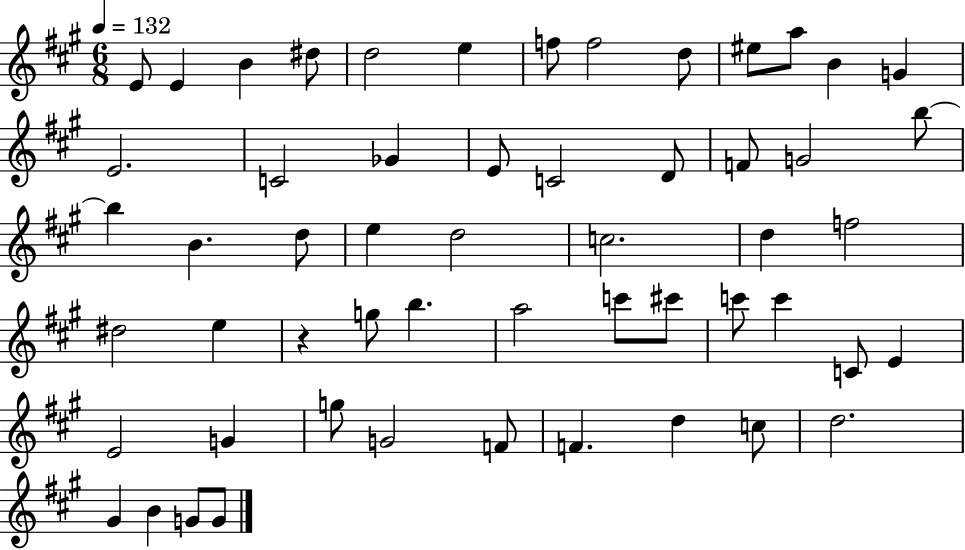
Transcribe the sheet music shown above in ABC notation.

X:1
T:
M:6/8
L:1/8
Q:1/4=132
K:A
E E2 B2 ^d | d4 e2 | =f =f4 d | ^e a B2 =G2 |
E6 | =C4 _G2 | E =C4 D | =F =G4 b- |
b2 B3 d | e2 d4 | =c6 | d2 =f4 |
^d4 e2 | z2 =g b3 | a4 =c' ^c' | =c' =c'2 =C E2 |
E4 =G2 | =g =G4 =F | =F3 d2 =c | d6 |
G2 B2 =G =G |]